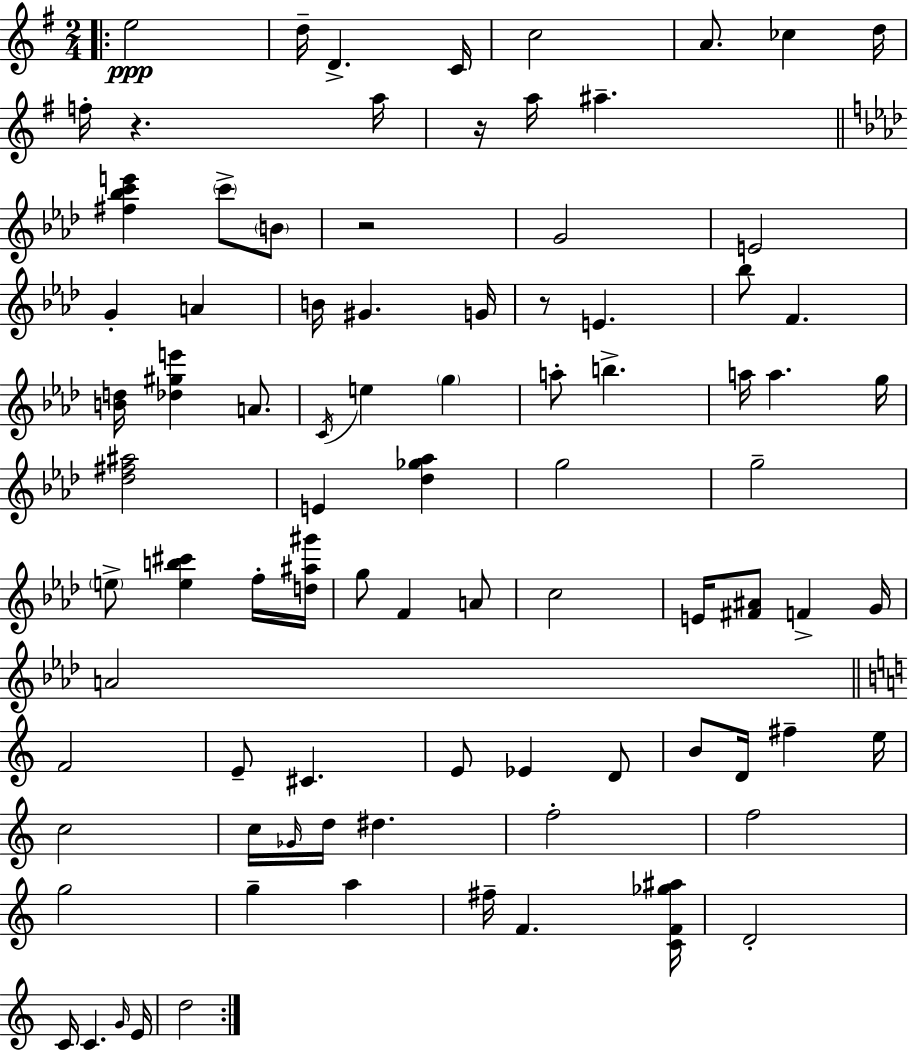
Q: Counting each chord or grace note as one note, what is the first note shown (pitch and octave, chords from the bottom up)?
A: E5